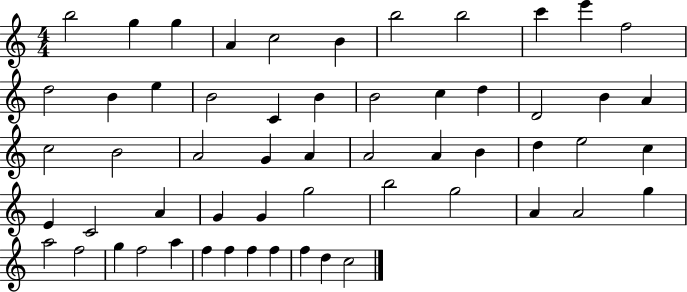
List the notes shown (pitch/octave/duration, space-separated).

B5/h G5/q G5/q A4/q C5/h B4/q B5/h B5/h C6/q E6/q F5/h D5/h B4/q E5/q B4/h C4/q B4/q B4/h C5/q D5/q D4/h B4/q A4/q C5/h B4/h A4/h G4/q A4/q A4/h A4/q B4/q D5/q E5/h C5/q E4/q C4/h A4/q G4/q G4/q G5/h B5/h G5/h A4/q A4/h G5/q A5/h F5/h G5/q F5/h A5/q F5/q F5/q F5/q F5/q F5/q D5/q C5/h